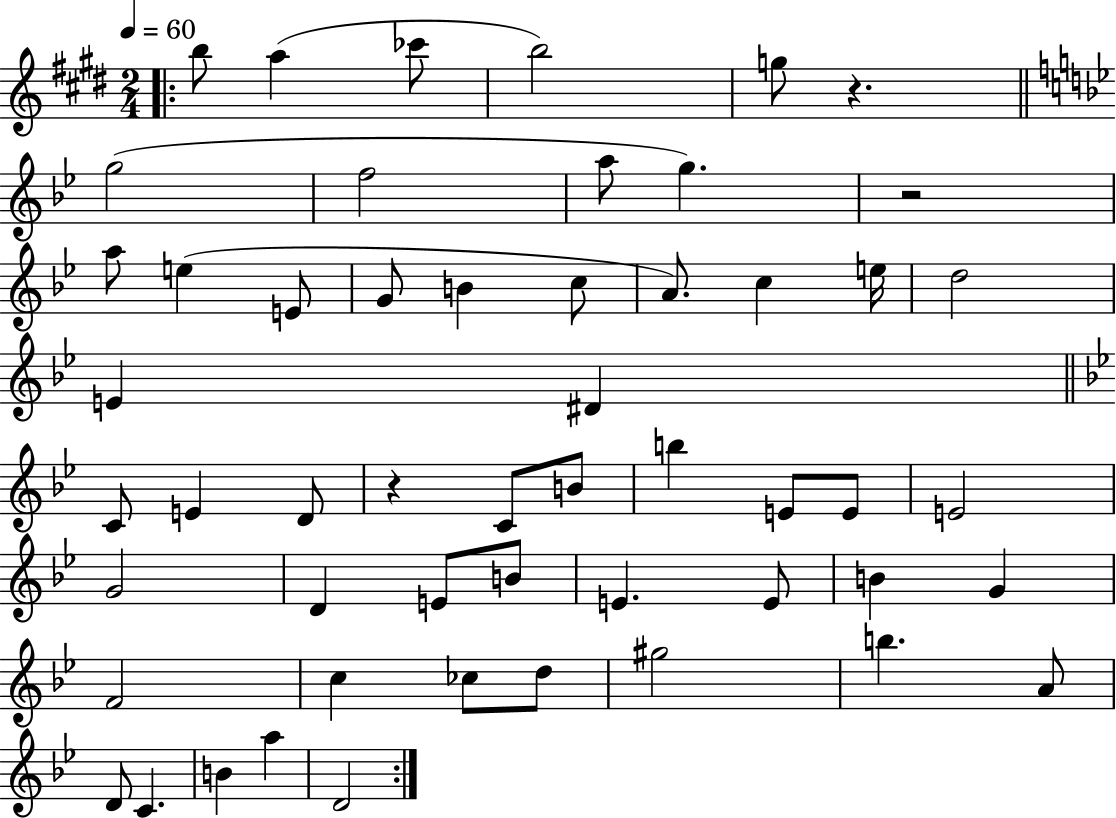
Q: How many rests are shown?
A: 3